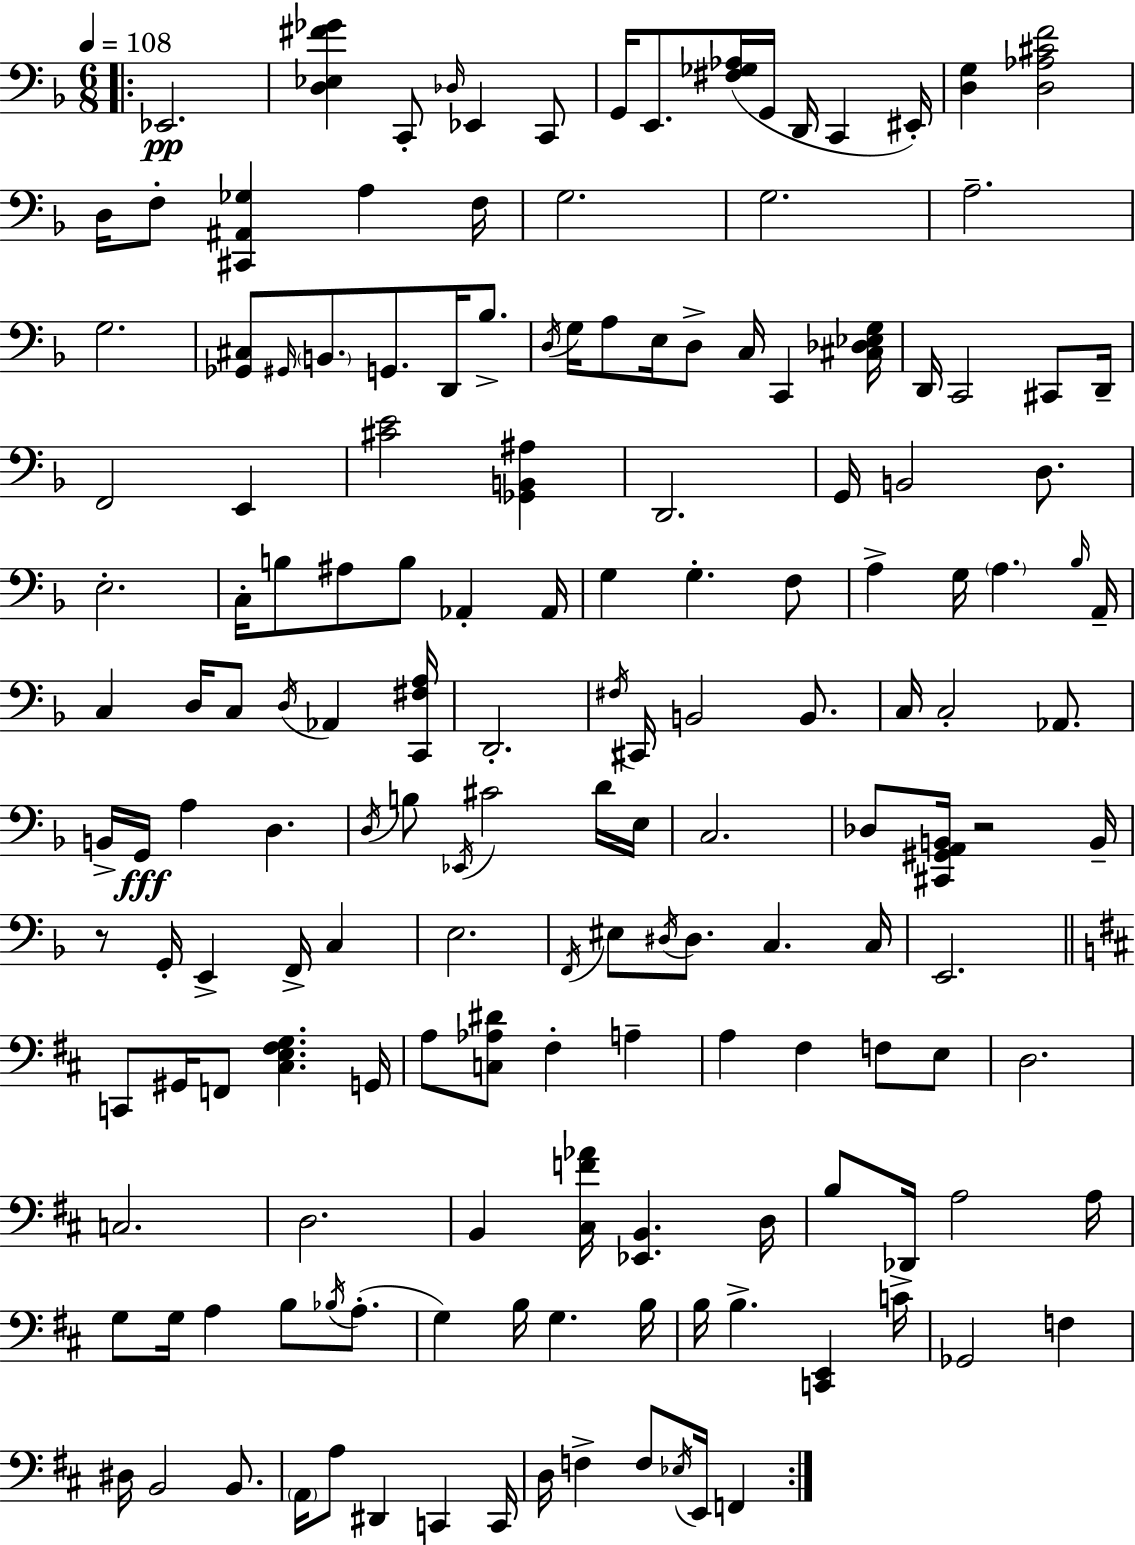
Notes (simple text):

Eb2/h. [D3,Eb3,F#4,Gb4]/q C2/e {Db3/s} Eb2/q C2/e G2/s E2/e. [F#3,Gb3,Ab3]/s G2/s D2/s C2/q E#2/s [D3,G3]/q [D3,Ab3,C#4,F4]/h D3/s F3/e [C#2,A#2,Gb3]/q A3/q F3/s G3/h. G3/h. A3/h. G3/h. [Gb2,C#3]/e {G#2/s} B2/e. G2/e. D2/s Bb3/e. {D3/s} G3/s A3/e E3/s D3/e C3/s C2/q [C#3,Db3,Eb3,G3]/s D2/s C2/h C#2/e D2/s F2/h E2/q [C#4,E4]/h [Gb2,B2,A#3]/q D2/h. G2/s B2/h D3/e. E3/h. C3/s B3/e A#3/e B3/e Ab2/q Ab2/s G3/q G3/q. F3/e A3/q G3/s A3/q. {Bb3/s} A2/s C3/q D3/s C3/e {D3/s} Ab2/q [C2,F#3,A3]/s D2/h. {F#3/s} C#2/s B2/h B2/e. C3/s C3/h Ab2/e. B2/s G2/s A3/q D3/q. {D3/s} B3/e {Eb2/s} C#4/h D4/s E3/s C3/h. Db3/e [C#2,G#2,A2,B2]/s R/h B2/s R/e G2/s E2/q F2/s C3/q E3/h. {F2/s} E#3/e {D#3/s} D#3/e. C3/q. C3/s E2/h. C2/e G#2/s F2/e [C#3,E3,F#3,G3]/q. G2/s A3/e [C3,Ab3,D#4]/e F#3/q A3/q A3/q F#3/q F3/e E3/e D3/h. C3/h. D3/h. B2/q [C#3,F4,Ab4]/s [Eb2,B2]/q. D3/s B3/e Db2/s A3/h A3/s G3/e G3/s A3/q B3/e {Bb3/s} A3/e. G3/q B3/s G3/q. B3/s B3/s B3/q. [C2,E2]/q C4/s Gb2/h F3/q D#3/s B2/h B2/e. A2/s A3/e D#2/q C2/q C2/s D3/s F3/q F3/e {Eb3/s} E2/s F2/q